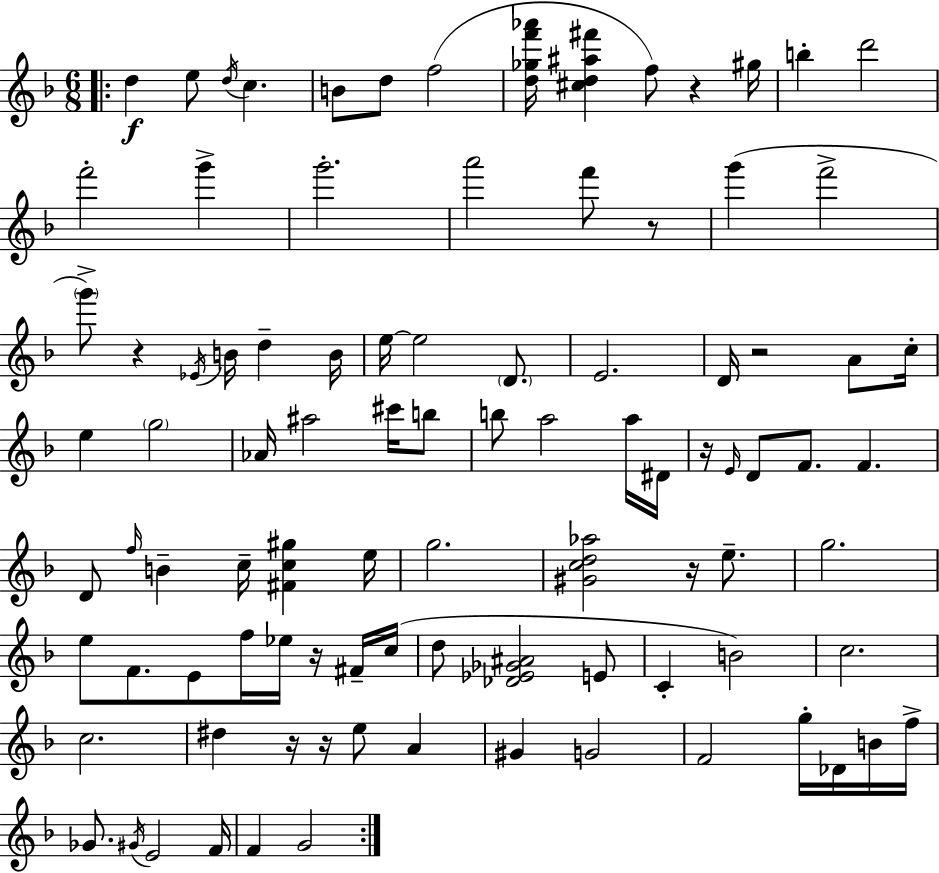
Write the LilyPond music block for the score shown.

{
  \clef treble
  \numericTimeSignature
  \time 6/8
  \key d \minor
  \repeat volta 2 { \bar ".|:" d''4\f e''8 \acciaccatura { d''16 } c''4. | b'8 d''8 f''2( | <d'' ges'' f''' aes'''>16 <cis'' d'' ais'' fis'''>4 f''8) r4 gis''16 | b''4-. d'''2 | \break f'''2-. g'''4-> | g'''2.-. | a'''2 f'''8 r8 | g'''4( f'''2-> | \break \parenthesize g'''8->) r4 \acciaccatura { ees'16 } b'16 d''4-- b'16 | e''16~ e''2 \parenthesize d'8. | e'2. | d'16 r2 a'8 c''16-. | \break e''4 \parenthesize g''2 | aes'16 ais''2 cis'''16 b''8 | b''8 a''2 a''16 dis'16 | r16 \grace { e'16 } d'8 f'8. f'4. | \break d'8 \grace { f''16 } b'4-- c''16-- <fis' c'' gis''>4 e''16 | g''2. | <gis' c'' d'' aes''>2 r16 e''8.-- | g''2. | \break e''8 f'8. e'8 f''16 ees''16 r16 fis'16-- c''16( | d''8 <des' ees' ges' ais'>2 e'8 | c'4-. b'2) | c''2. | \break c''2. | dis''4 r16 r16 e''8 a'4 | gis'4 g'2 | f'2 g''16-. des'16 b'16 f''16-> | \break ges'8. \acciaccatura { gis'16 } e'2 f'16 | f'4 g'2 | }
}